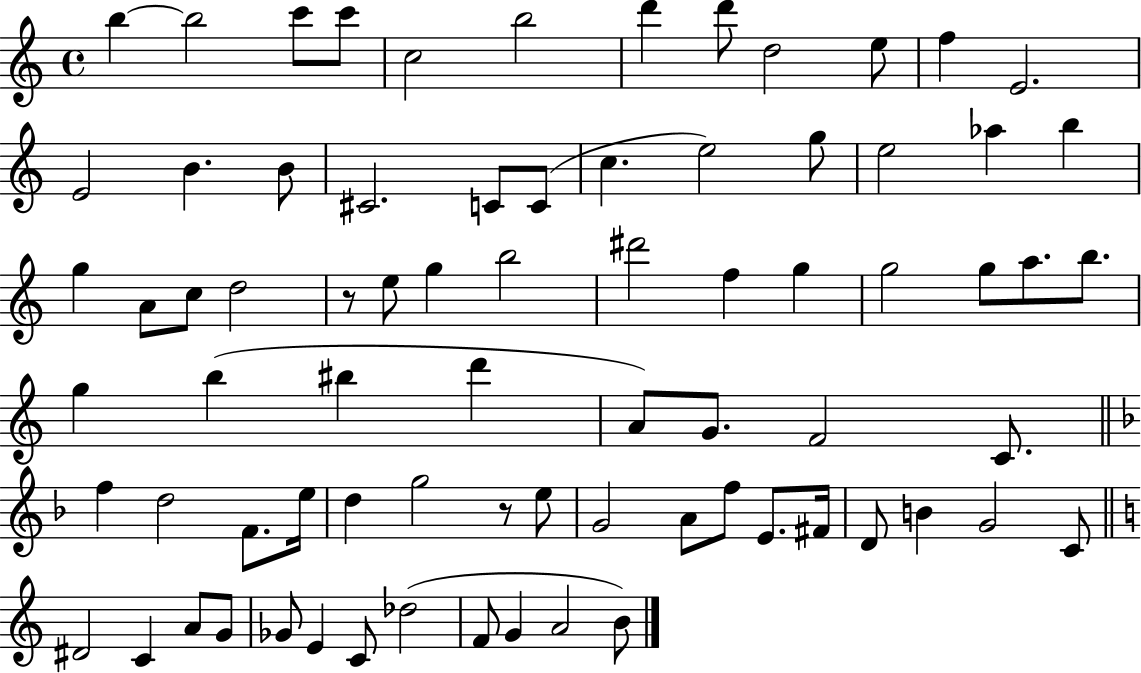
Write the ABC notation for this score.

X:1
T:
M:C
L:1/8
K:C
b2- b4 c' c' | c4 b4 | d'2 d' d4 e | f2 E6 |
E4 B3 B | ^C6 =C (=C | c3 e4) g | e4 _a2 b2 |
g2 A c d4 | z e g2 b4 | ^d'4 f2 g2 | g4 g a3/2 b3/2 |
g2 (b2 ^b2 d'2 | A) G3/2 F4 C3/2 ||
K:Dm
f2 d4 F3/2 e/2 | d2 g4 z e | G4 A f E3/2 ^F/2 | D =B2 G4 C ||
K:C
^D4 C2 A G | _G E2 C (_d4 | F G2 A4 B) |]